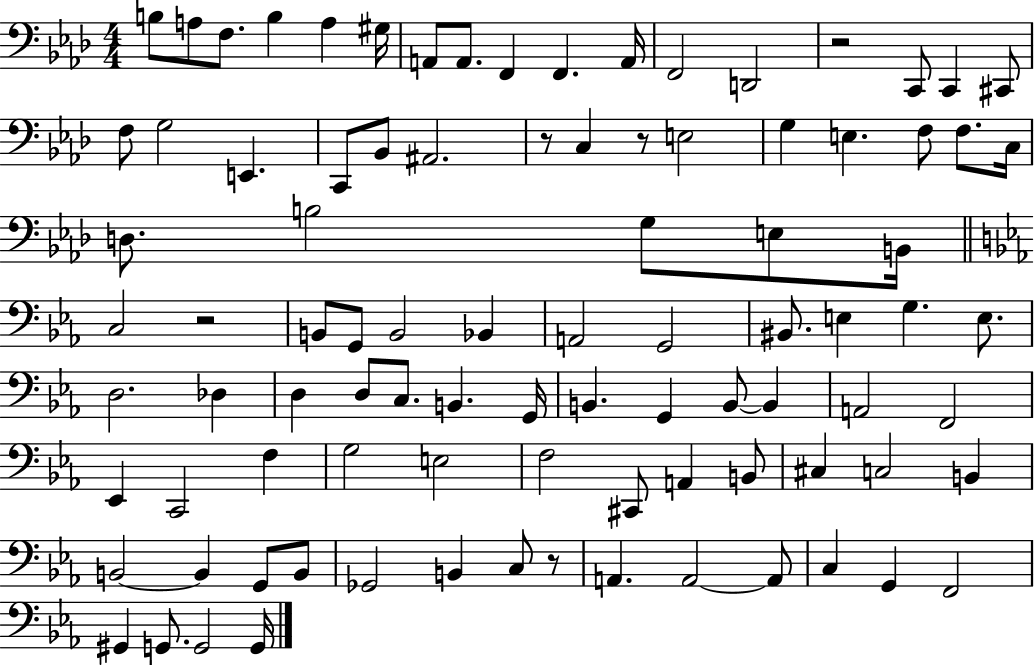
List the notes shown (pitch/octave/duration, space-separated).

B3/e A3/e F3/e. B3/q A3/q G#3/s A2/e A2/e. F2/q F2/q. A2/s F2/h D2/h R/h C2/e C2/q C#2/e F3/e G3/h E2/q. C2/e Bb2/e A#2/h. R/e C3/q R/e E3/h G3/q E3/q. F3/e F3/e. C3/s D3/e. B3/h G3/e E3/e B2/s C3/h R/h B2/e G2/e B2/h Bb2/q A2/h G2/h B#2/e. E3/q G3/q. E3/e. D3/h. Db3/q D3/q D3/e C3/e. B2/q. G2/s B2/q. G2/q B2/e B2/q A2/h F2/h Eb2/q C2/h F3/q G3/h E3/h F3/h C#2/e A2/q B2/e C#3/q C3/h B2/q B2/h B2/q G2/e B2/e Gb2/h B2/q C3/e R/e A2/q. A2/h A2/e C3/q G2/q F2/h G#2/q G2/e. G2/h G2/s